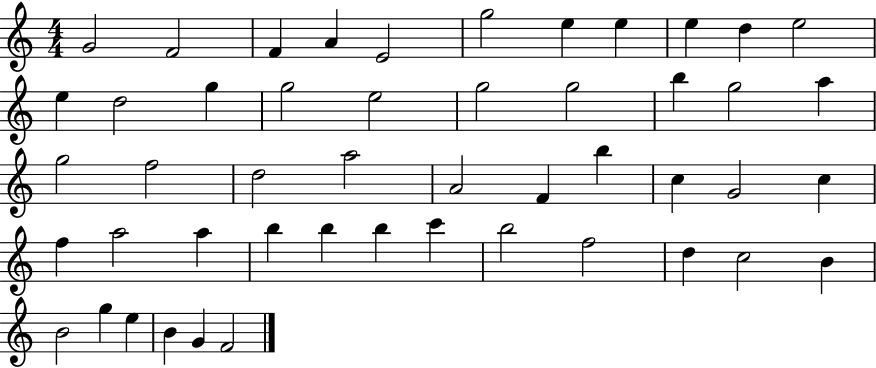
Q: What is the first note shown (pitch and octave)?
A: G4